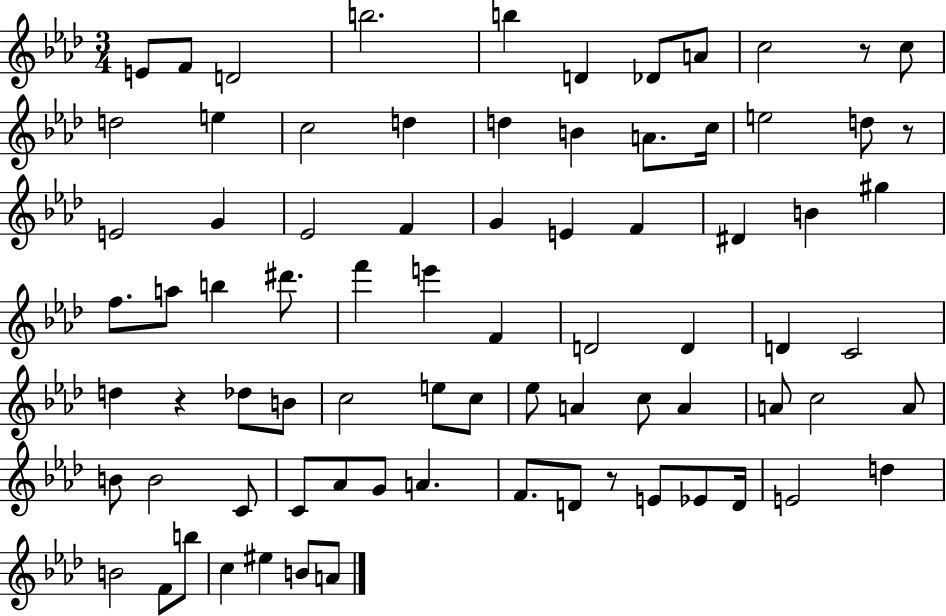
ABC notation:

X:1
T:
M:3/4
L:1/8
K:Ab
=E F =D4 | =b6 | =b2 =D2 _D =A | c4 z c |
=d4 =e2 | c4 =d2 | =d2 =B2 =A3/2 c/2 | =e4 =d z |
=E4 G2 | E4 F2 | G2 =E2 F2 | ^D2 =B2 ^g2 |
f3/2 =a =b2 ^d'3/2 | f'2 =e'2 F2 | =D4 =D2 | =D2 C4 |
=d2 z2 _d =B | c4 =e c | e =A2 c =A2 | =A c4 =A |
=B =B4 C | C A G =A3 | F3/2 =D z =E _E =D/2 | =E4 =d2 |
=B4 F =b | c2 ^e2 =B =A |]